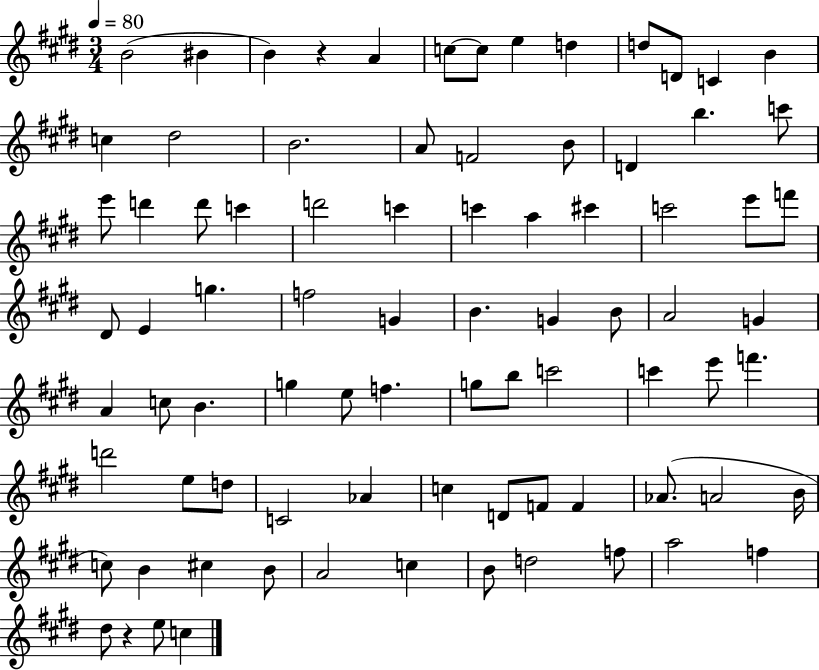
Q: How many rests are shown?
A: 2